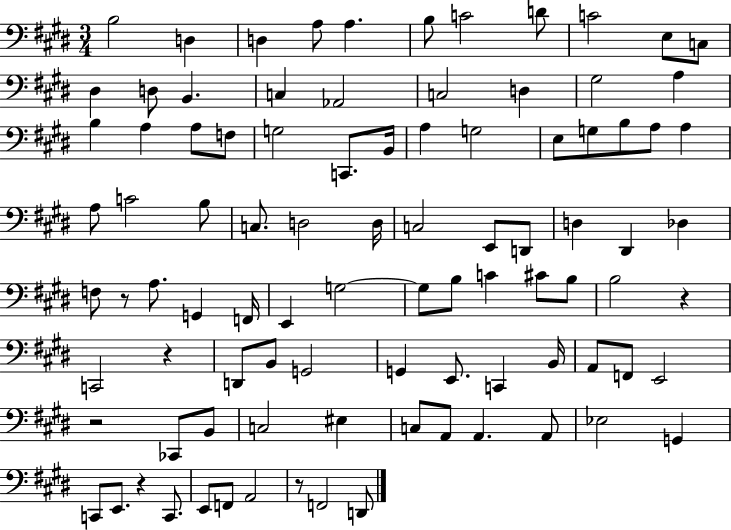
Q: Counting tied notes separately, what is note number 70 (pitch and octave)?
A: Cb2